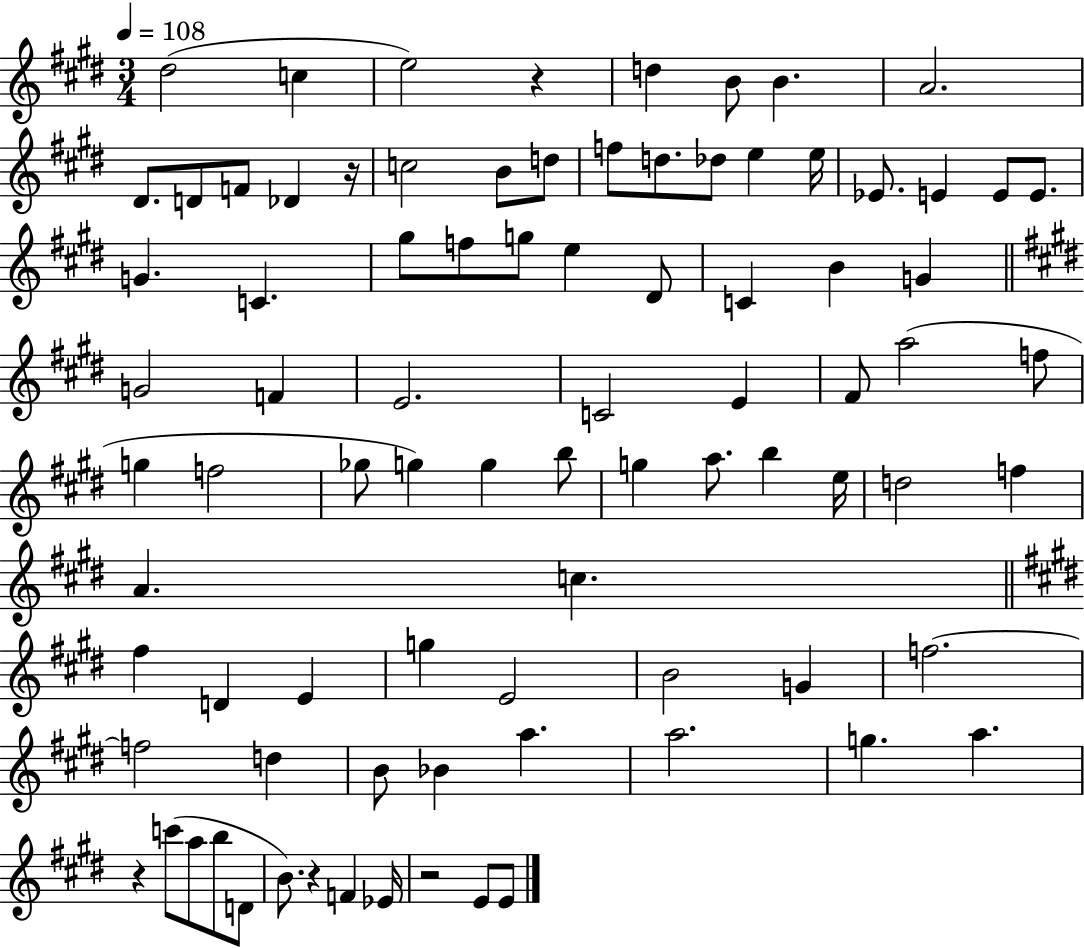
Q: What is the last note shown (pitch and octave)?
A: E4